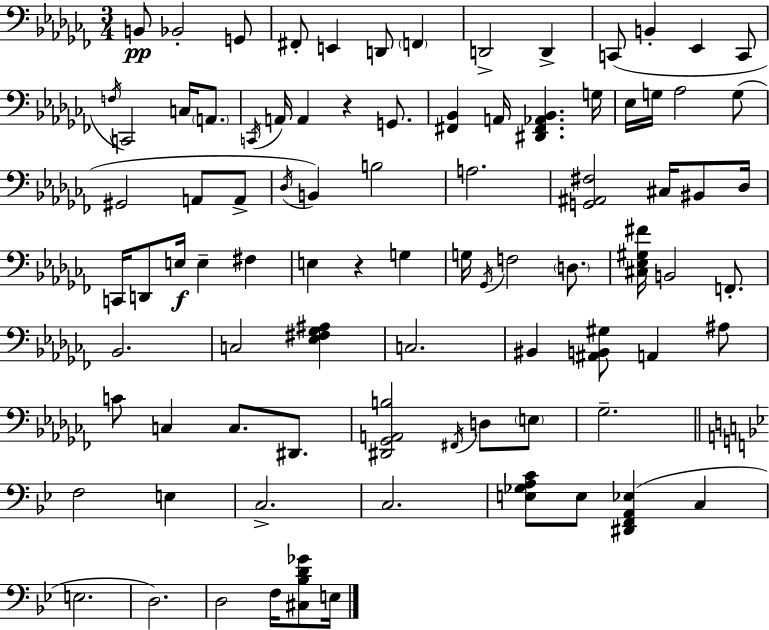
B2/e Bb2/h G2/e F#2/e E2/q D2/e F2/q D2/h D2/q C2/e B2/q Eb2/q C2/e {F3/s} C2/h C3/s A2/e. {C2/s} A2/s A2/q R/q G2/e. [F#2,Bb2]/q A2/s [D#2,F#2,Ab2,Bb2]/q. G3/s Eb3/s G3/s Ab3/h G3/e G#2/h A2/e A2/e {Db3/s} B2/q B3/h A3/h. [G2,A#2,F#3]/h C#3/s B#2/e Db3/s C2/s D2/e E3/s E3/q F#3/q E3/q R/q G3/q G3/s {Gb2/s} F3/h D3/e. [C#3,Eb3,G#3,F#4]/s B2/h F2/e. Bb2/h. C3/h [Eb3,F#3,Gb3,A#3]/q C3/h. B#2/q [A#2,B2,G#3]/e A2/q A#3/e C4/e C3/q C3/e. D#2/e. [D#2,Gb2,A2,B3]/h {F#2/s} D3/e E3/e Gb3/h. F3/h E3/q C3/h. C3/h. [E3,Gb3,A3,C4]/e E3/e [D#2,F2,A2,Eb3]/q C3/q E3/h. D3/h. D3/h F3/s [C#3,Bb3,D4,Gb4]/e E3/s